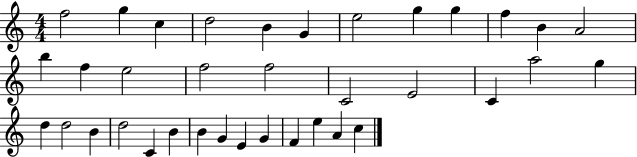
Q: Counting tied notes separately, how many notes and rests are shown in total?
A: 36